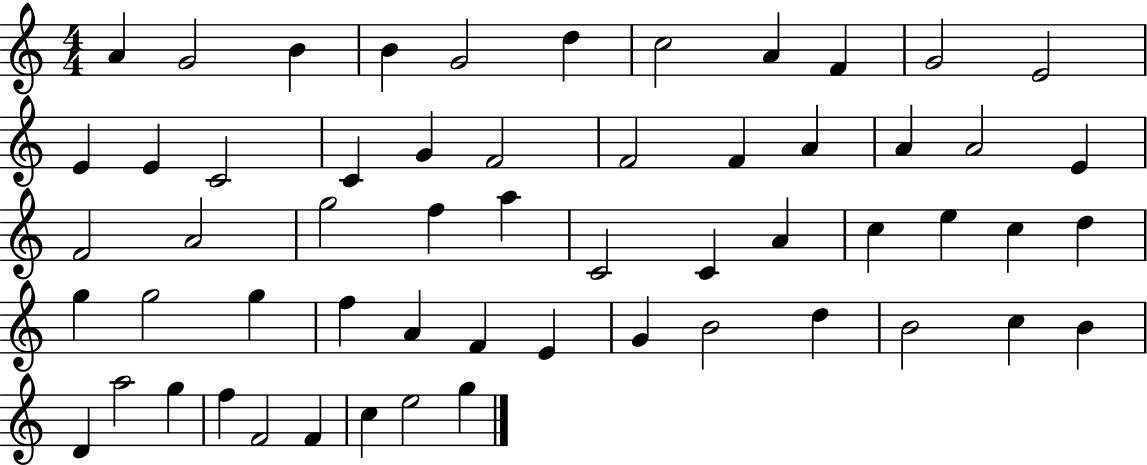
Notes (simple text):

A4/q G4/h B4/q B4/q G4/h D5/q C5/h A4/q F4/q G4/h E4/h E4/q E4/q C4/h C4/q G4/q F4/h F4/h F4/q A4/q A4/q A4/h E4/q F4/h A4/h G5/h F5/q A5/q C4/h C4/q A4/q C5/q E5/q C5/q D5/q G5/q G5/h G5/q F5/q A4/q F4/q E4/q G4/q B4/h D5/q B4/h C5/q B4/q D4/q A5/h G5/q F5/q F4/h F4/q C5/q E5/h G5/q